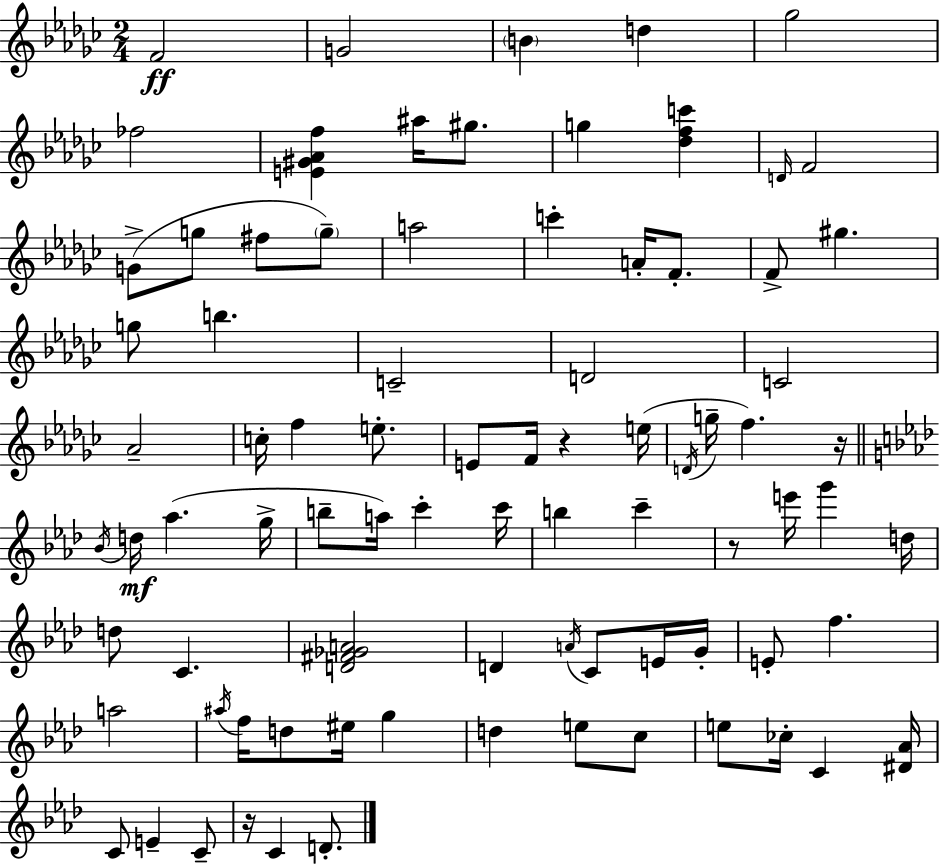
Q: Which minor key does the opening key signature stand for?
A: Eb minor